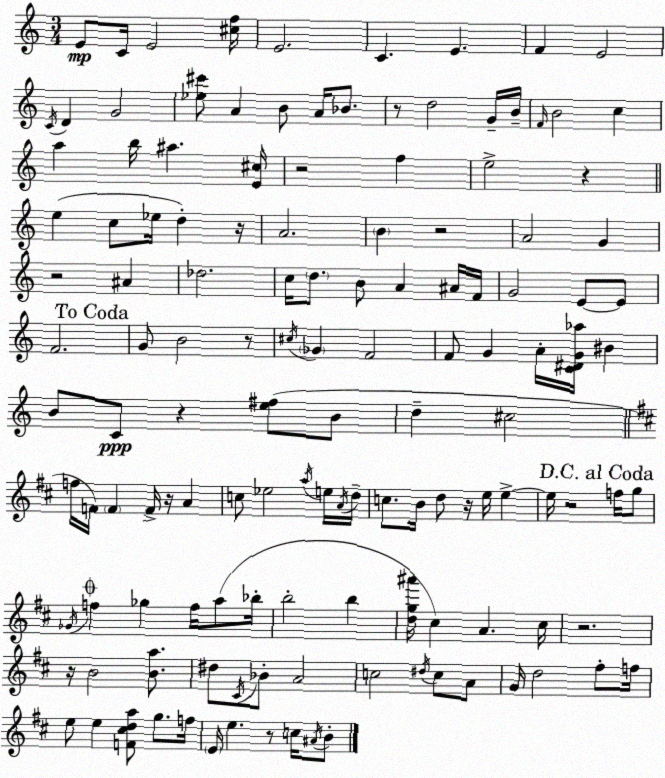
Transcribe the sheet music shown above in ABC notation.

X:1
T:
M:3/4
L:1/8
K:C
!mp!E C/2 E4 [^cf]/2 | E6 | C3 E3 | F2 E4 |
{/C/2} D2 G4 | [_e^c'] A2 B A/2 _B3/2 | z d4 !tenuto!G/2 !tenuto!B/2 | {F/2} B4 c2 |
a2 b/2 ^a3 [E^c]/2 | z4 f2 | !accent!e4 z2 ||
K:C
(e2 c _e/2 .d2) z/2 | A6 | B2 z4 | A4 G2 |
z4 ^A2 | _d6 | c/2 d3/2 B A2 ^A/2 F/2 | G4 E- E |
F6 "^To Coda"| G B4 z | {/^c/2} _G2 F4 | F G2 .A/2 [C^DG_a]/2 ^B2 |
B !ppp!C z2 ([e^f] B | !tenuto!d2 ^c4 ||
K:Bm
=f/2 =F/2) =F2 !accent!=F/2 z/2 A2 | =c _e4 {/a/2} =e/2 {/A/2} !tenuto!d/2 | =c3/2 B/2 d z/2 e/2 !accent!e2- | e/2 z4 =f/2 g "^D.C. al Coda"|
{/_G/2} !coda!=f2 _g2 =f/2 (a ._b/2 | .b4 b2 | [dg^a']/2 c2) =A3 c/2 | z6 |
z/2 B4 [Ba]3/2 | ^d {/C/2} ._B A4 | =c4 {/^d/2} =c A | G/2 d4 .f =f/2 |
e e2 [=Fcda] g3/2 =f/2 | E/2 e3 z =c/2 {/^A/2} .B |]